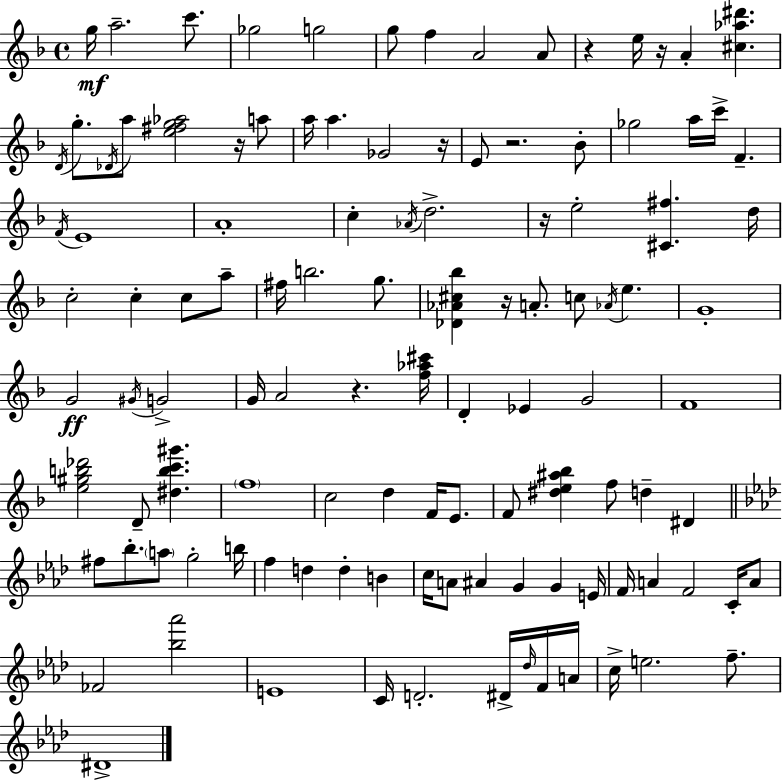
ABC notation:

X:1
T:
M:C
L:1/8
K:Dm
!mf!g/2 !tenuto!a6 c'3/2 | _g4 =g4 | g f2 A4 A | z2 e/2 z/2 .A2 [^c_a^d']3 |
{/D/2} .g3/2 {/_D/2} a [e^fg_a]4 z/2 =a | a/2 a3 _G4 z/2 | E z6 .B | _g4 a/2 !accent!c'/2 !tenuto!F3 |
{/F/2} E8 | .A8 | .c2 {/_A/2} !accent!d6 | z/2 .e4 [^C^f]3 d/2 |
.c4 .c2 c !tenuto!a | ^f/2 =b6 g3/2 | [_D_A^cb]2 z/2 .=A3/2 =c {/_A/2} e3 | .G8 |
!ff!G4 {/^G/2} !accent!=G4 | G/2 A4 z3 [f_a^c']/2 | .D2 _E2 G4 | F8 |
[e^g=b_d']4 !tenuto!=D [^d=bc'^g']3 | f8 | c4 d2 F/2 E3/2 | F [^de^ab]2 f !tenuto!=d2 ^D2 ||
K:Fm
^f .b3/2 =a .g4 =b/2 | f2 =d2 .=d2 =B2 | c/2 =A ^A2 G2 G2 =E/2 | F/2 =A2 F4 .C/2 =A |
_F4 [ba']4 | =E8 | C/2 .=D6 !accent!^D/2 {_d/2} F/2 =A/2 | !accent!c/2 =e6 !tenuto!f3/2 |
!accent!^D8 |]